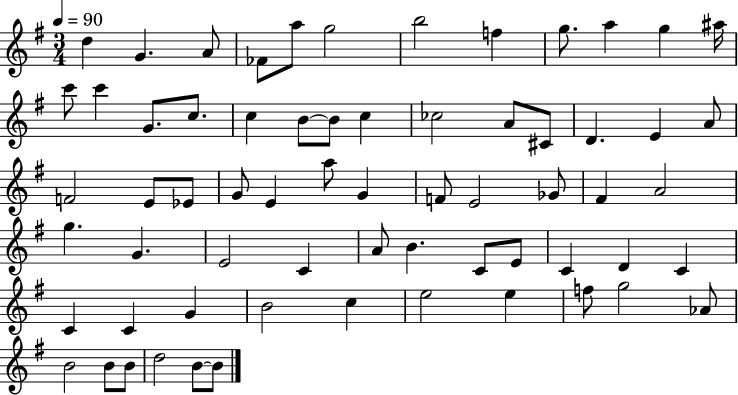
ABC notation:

X:1
T:
M:3/4
L:1/8
Q:1/4=90
K:G
d2 G3 A | _F a g4 | b4 =f2 | g3/2 a2 g2 ^a/2 |
c' c'2 G3/2 c3/2 | c2 B- B c2 | _c4 A ^C | D3 E2 A |
=F4 E _E | G E2 a G2 | =F E4 _G | F2 A4 |
g3 G3 | E4 C2 | A B3 C E | C2 D2 C2 |
C2 C2 G2 | B4 c2 | e4 e2 | =f g4 _A |
B4 B B | d4 B- B |]